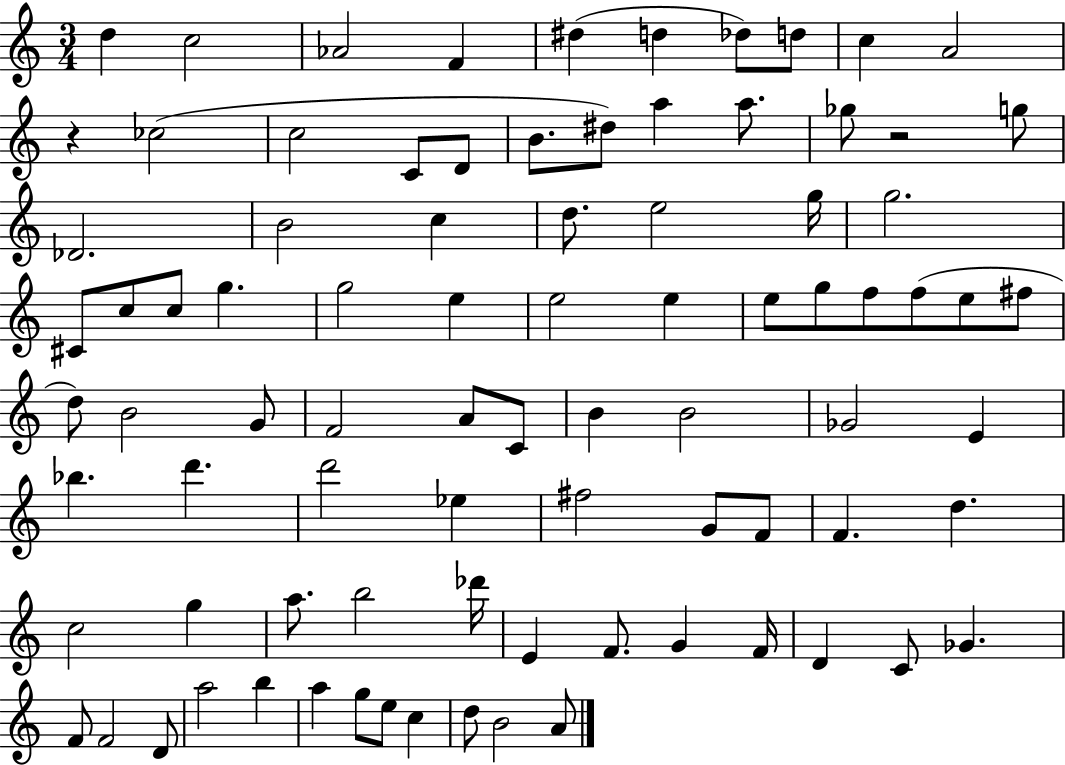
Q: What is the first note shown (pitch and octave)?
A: D5